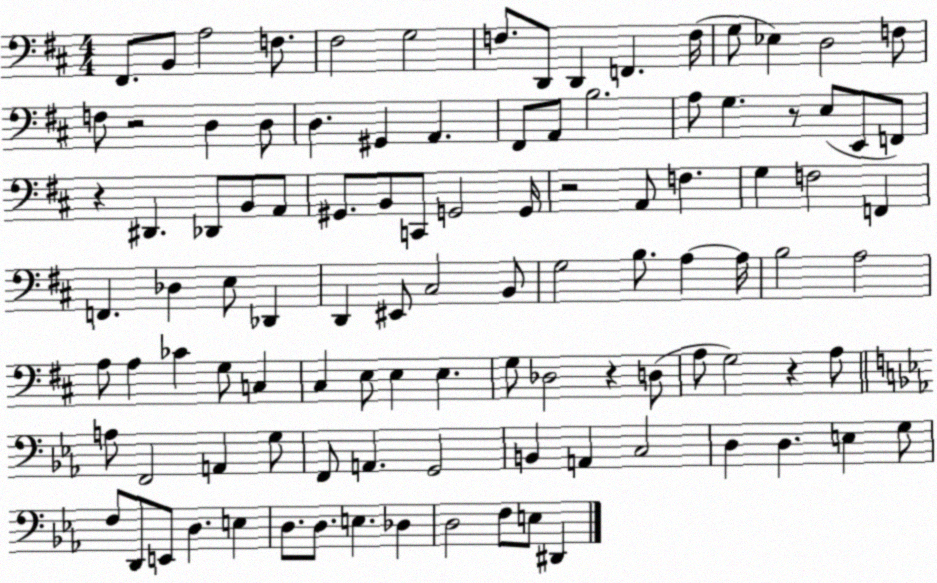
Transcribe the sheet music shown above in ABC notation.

X:1
T:
M:4/4
L:1/8
K:D clef=bass
F,,3/2 B,, A,4 =F,3/2 | F,4 G,4 | =F,3/2 D,, D,,2 =F,,3 (=F,/2 | G, _E,2) D,4 =F, |
=F, z4 D,2 D, | D,3 ^G,,2 A,,3 | F,, A,, B,6 | A, G,3 z (E, E,, =F,,) |
z2 ^D,,3 _D,, B,, A,, | ^G,,3/2 B,, =C,, =G,,4 =G,,/2 | z4 A,, =F,3 | G,2 =F,4 =F,,2 |
=F,,3 _D,2 E, _D,,2 | D,,2 ^E,, C,4 B,, | G,4 B,3/2 A,2- A,/2 | B,4 A,4 |
A, A,2 _C2 G, =C,2 | C,2 E, E,2 E,3 | G, _D,4 z2 (=D, | A, G,4) z2 A, ||
K:Eb clef=bass
=A, F,,4 =A,,2 G, | F,, =A,,3 G,,4 | =B,,2 =A,,2 C,4 | D,2 D,3 =E,2 G, |
F, D,, =E,, D,3 =E,2 | D,3/2 D,3/2 =E,3 _D,2 | D,4 F, =E, ^D,,2 |]